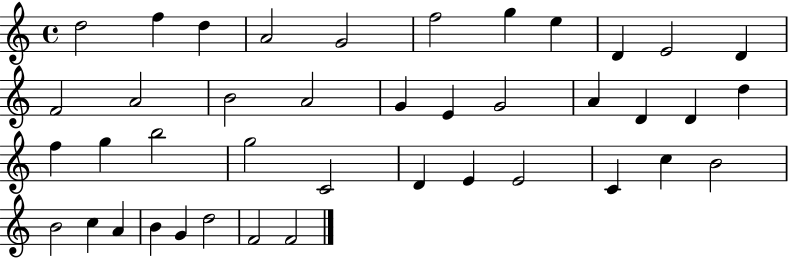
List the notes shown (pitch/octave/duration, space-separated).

D5/h F5/q D5/q A4/h G4/h F5/h G5/q E5/q D4/q E4/h D4/q F4/h A4/h B4/h A4/h G4/q E4/q G4/h A4/q D4/q D4/q D5/q F5/q G5/q B5/h G5/h C4/h D4/q E4/q E4/h C4/q C5/q B4/h B4/h C5/q A4/q B4/q G4/q D5/h F4/h F4/h